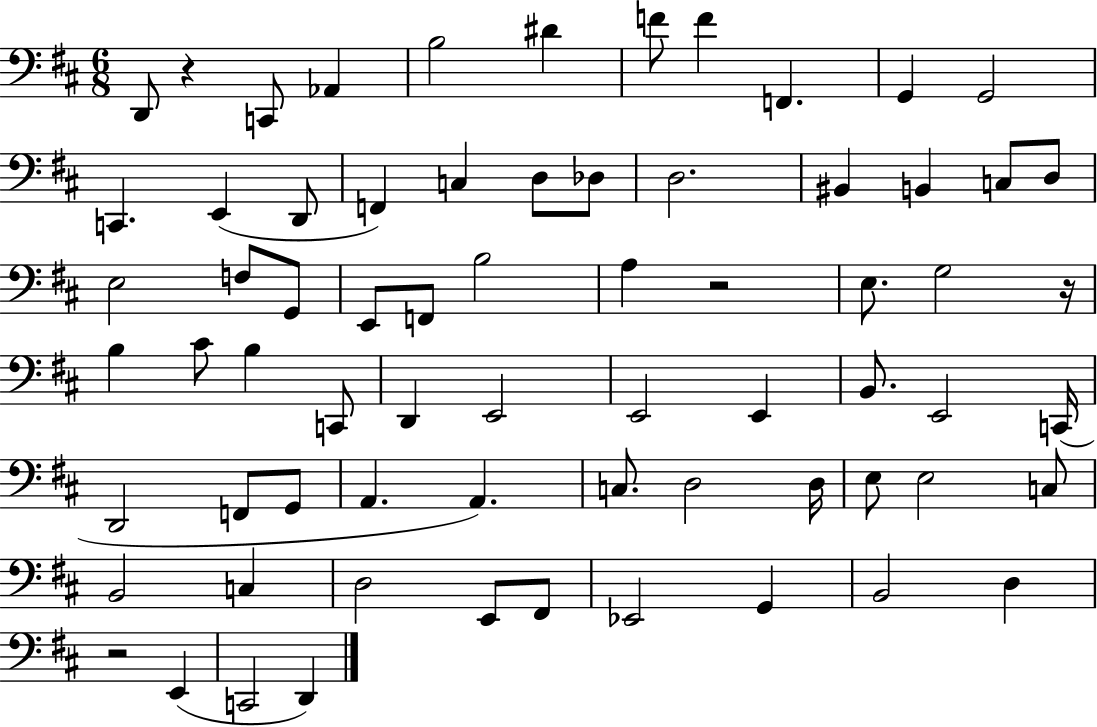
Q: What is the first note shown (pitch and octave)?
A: D2